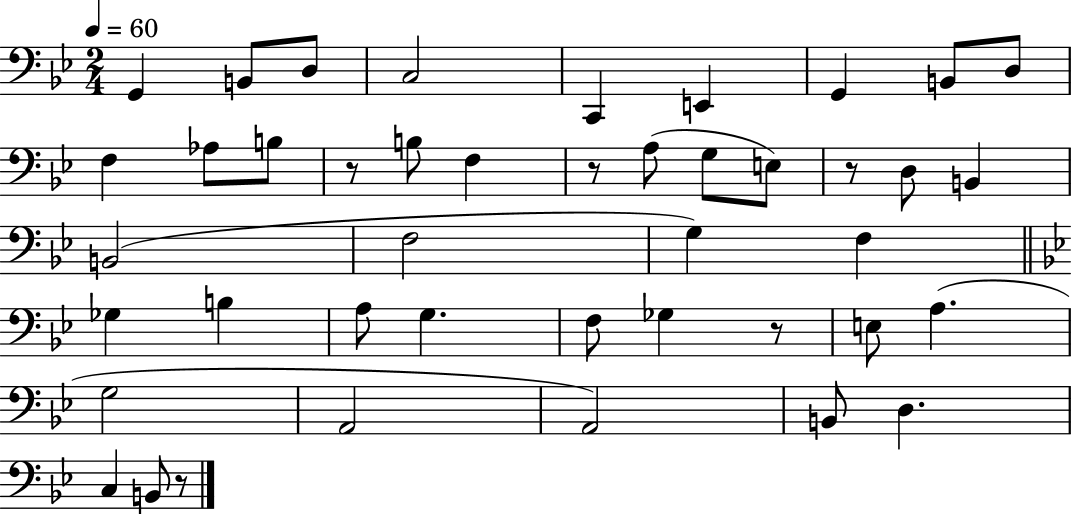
{
  \clef bass
  \numericTimeSignature
  \time 2/4
  \key bes \major
  \tempo 4 = 60
  g,4 b,8 d8 | c2 | c,4 e,4 | g,4 b,8 d8 | \break f4 aes8 b8 | r8 b8 f4 | r8 a8( g8 e8) | r8 d8 b,4 | \break b,2( | f2 | g4) f4 | \bar "||" \break \key g \minor ges4 b4 | a8 g4. | f8 ges4 r8 | e8 a4.( | \break g2 | a,2 | a,2) | b,8 d4. | \break c4 b,8 r8 | \bar "|."
}